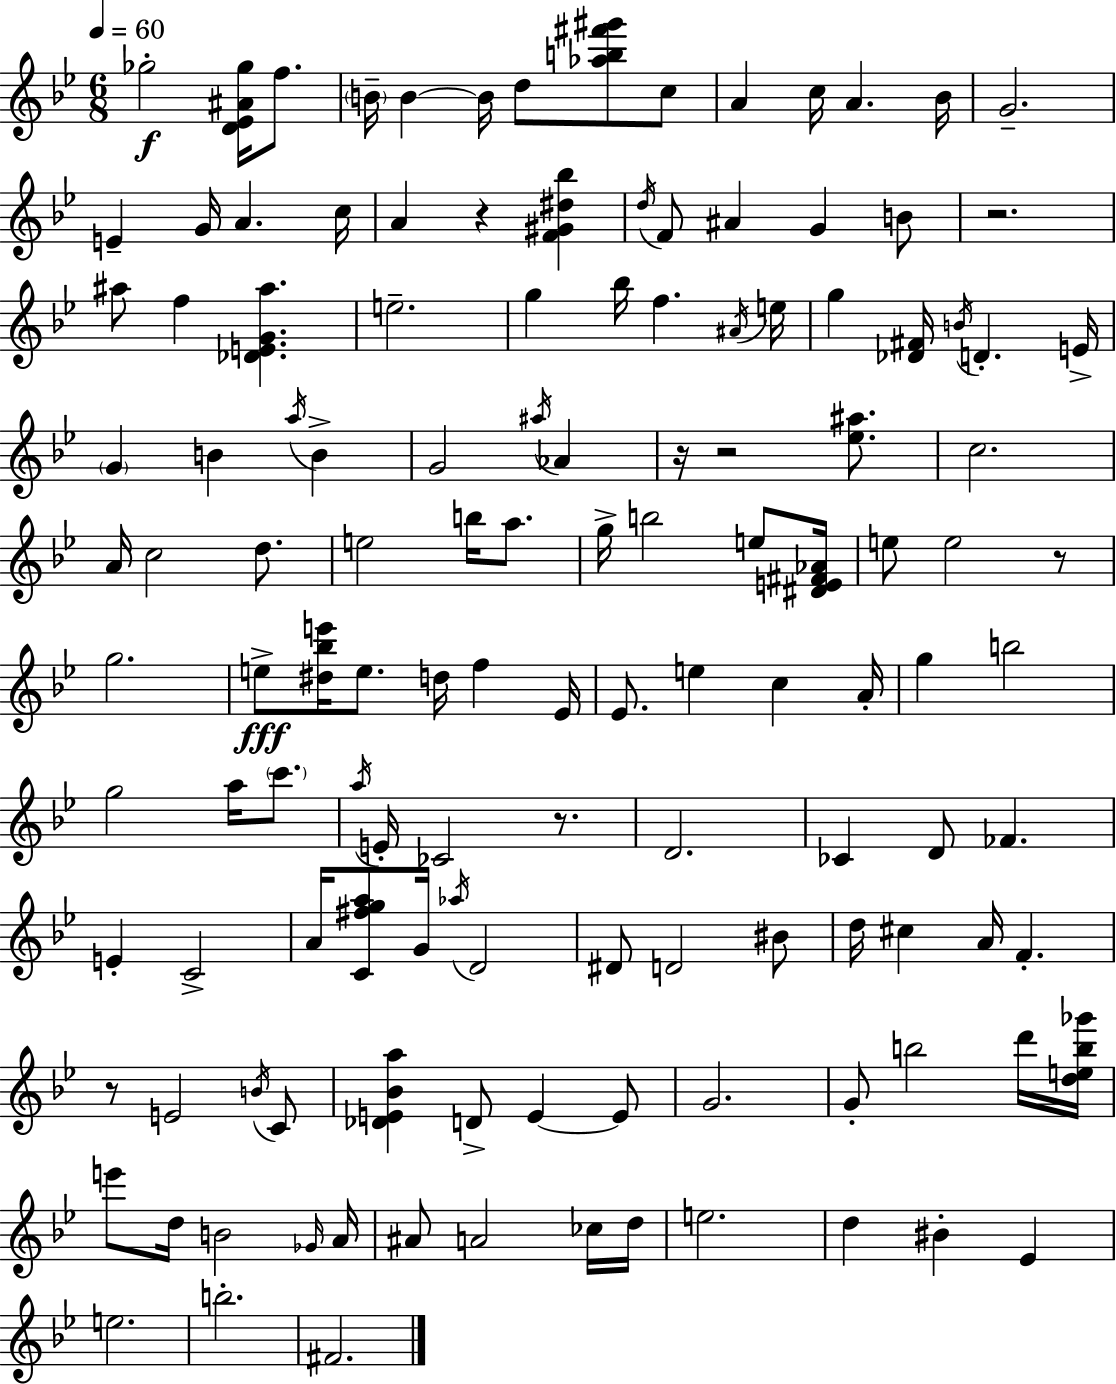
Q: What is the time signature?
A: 6/8